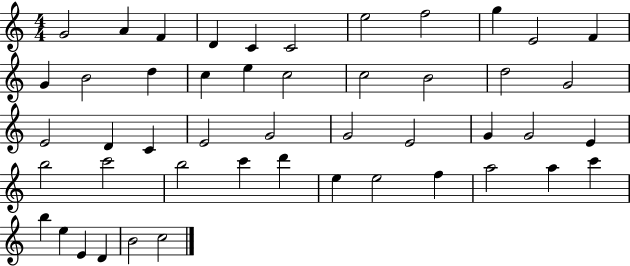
{
  \clef treble
  \numericTimeSignature
  \time 4/4
  \key c \major
  g'2 a'4 f'4 | d'4 c'4 c'2 | e''2 f''2 | g''4 e'2 f'4 | \break g'4 b'2 d''4 | c''4 e''4 c''2 | c''2 b'2 | d''2 g'2 | \break e'2 d'4 c'4 | e'2 g'2 | g'2 e'2 | g'4 g'2 e'4 | \break b''2 c'''2 | b''2 c'''4 d'''4 | e''4 e''2 f''4 | a''2 a''4 c'''4 | \break b''4 e''4 e'4 d'4 | b'2 c''2 | \bar "|."
}